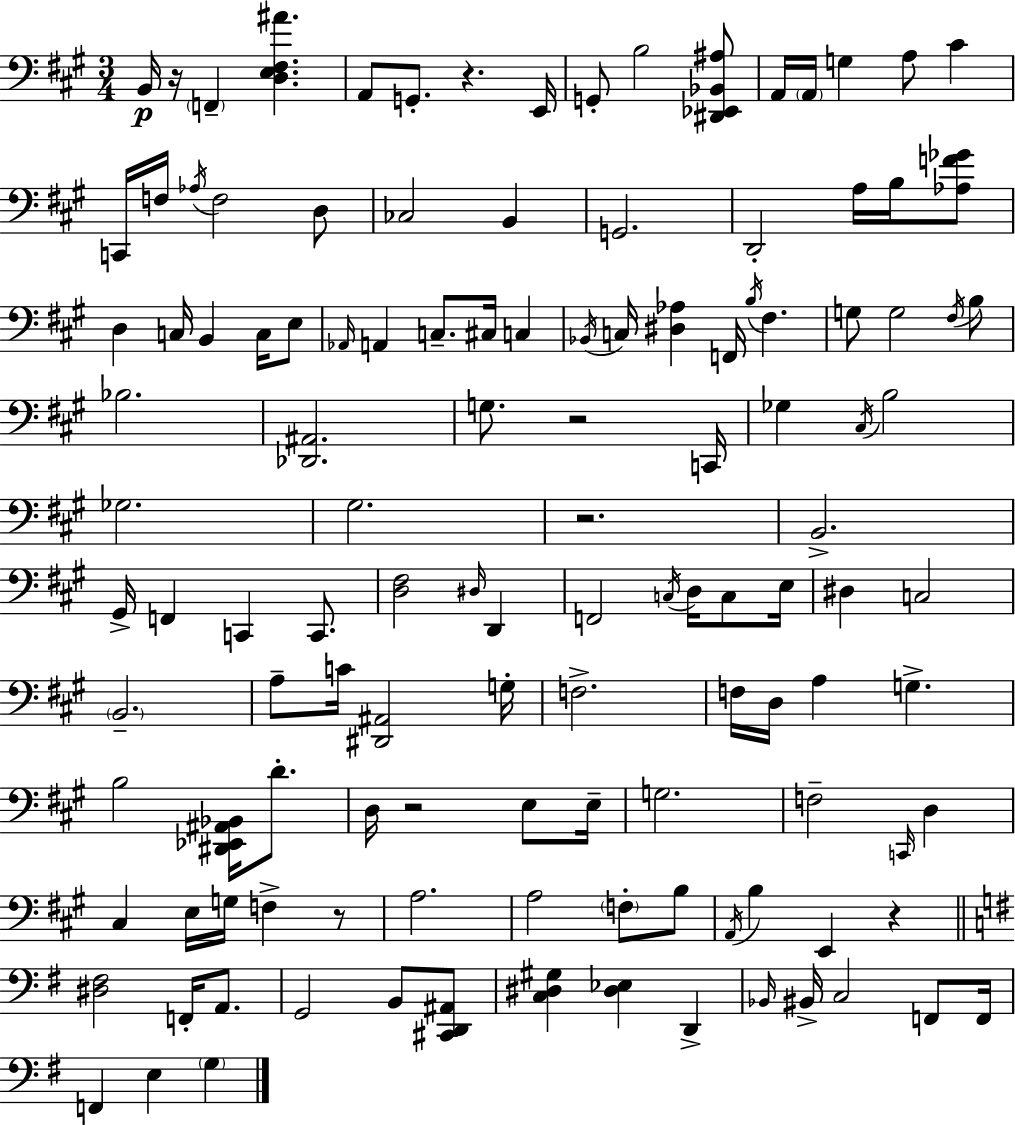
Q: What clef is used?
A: bass